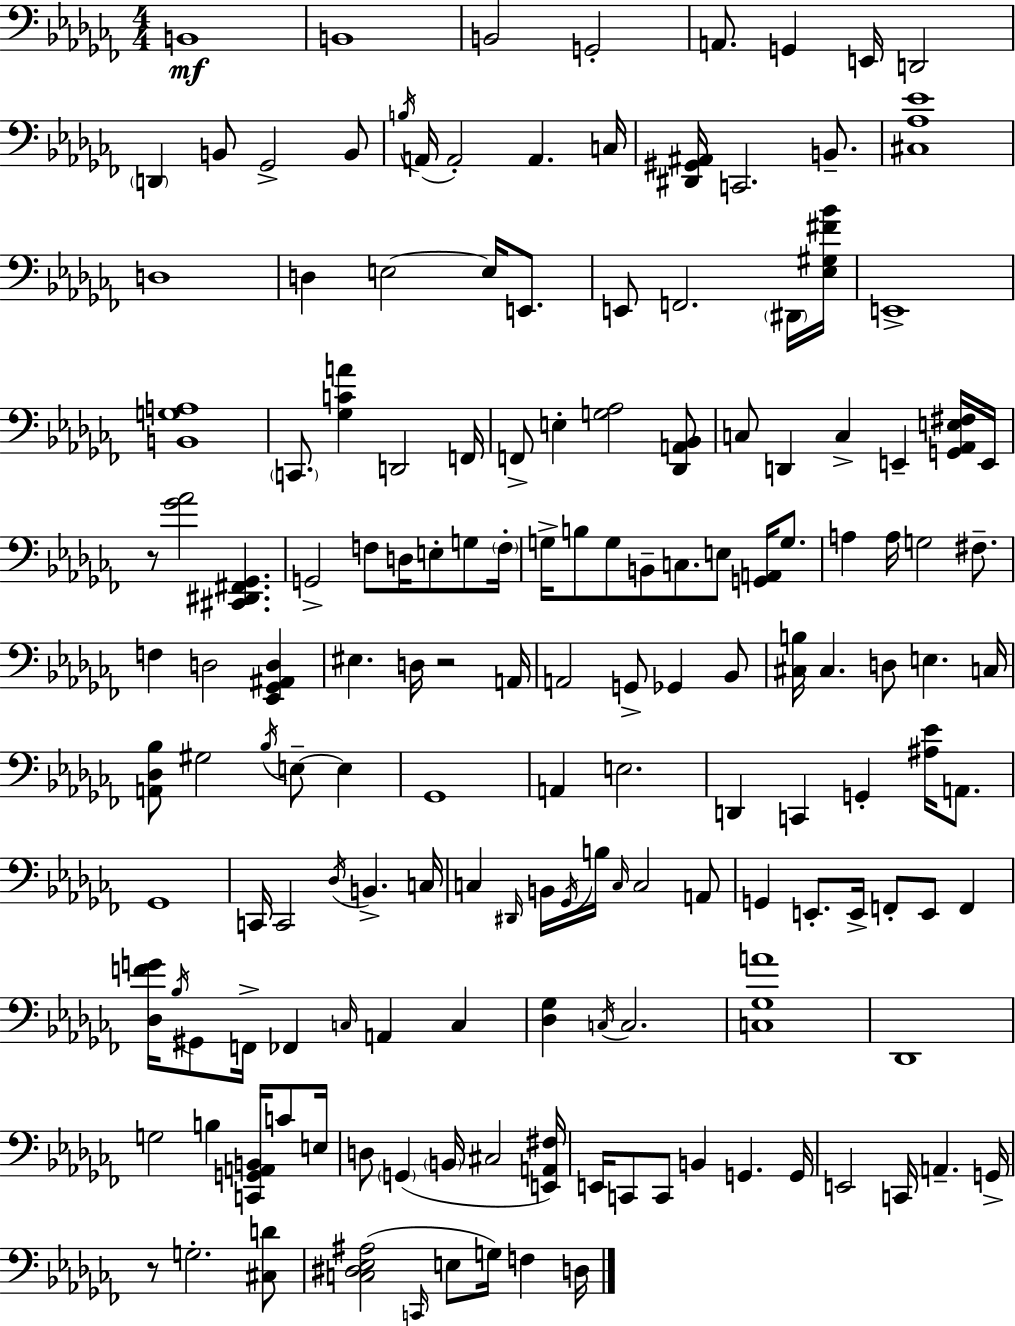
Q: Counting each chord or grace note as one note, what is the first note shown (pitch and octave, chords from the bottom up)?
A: B2